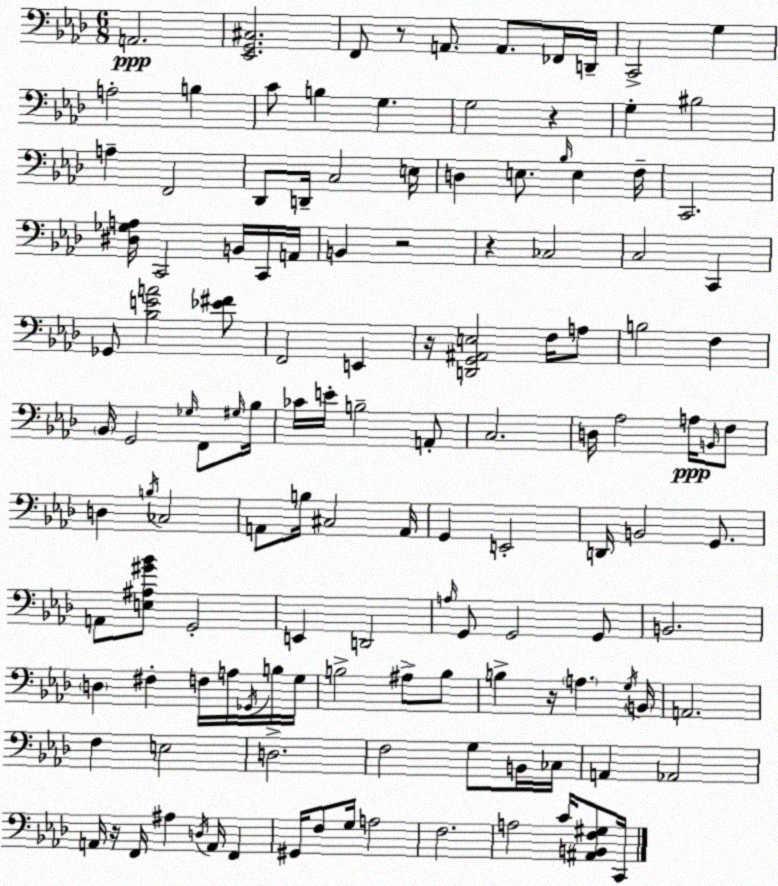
X:1
T:
M:6/8
L:1/8
K:Ab clef=bass
!ppp!=A,,6 | [E,,G,,^C,]6 | F,, z =A,,3/2 =A,,3/2 _F,,/2 !tenuto!=D,,/2 | !accent!C,,4 G,2 |
.=A,4 =B,2 | C =B,2 G,3 | G,4 z2 | .G,2 ^B,4 |
!tenuto!=A,2 F,,4 | D,, !tenuto!=D,,/2 C,4 =E,/2 | =D,2 =E,3/2 {B,/2} =E,2 !tenuto!F,/2 | C,,6 |
[^D,_G,=A,]/2 C,,4 =B,,/2 C,,/2 =A,,/2 | =B,,2 z4 | z2 _C,4 | C,4 C,,2 |
_G,, [B,=E=A]4 [_E^F] | F,,4 =E,,2 | z/2 [=D,,G,,^A,,=E,]4 F,/2 =A, | =B,4 F,2 |
B,,/2 G,,4 {_G,/2} F,, {^G,/2} B,/2 | _C/2 .=E/2 !tenuto!=B,4 .=A,, | C,6 | =D,/2 A,4 !ppp!=A,/2 {=B,,/2} F, |
=D,2 {/=B,/2} _C,4 | =A,, =B,/2 ^C,4 =A,,/2 | G,,2 .=E,,4 | =D,,/2 =B,,4 G,,3/2 |
=A,, [=E,^A,^GB] .=G,,4 | =E,,2 =D,,4 | {=A,/2} G,, G,,4 G,, | =B,,6 |
=D,2 .^F,2 =F,/2 =A,/2 {/_G,,/2} =B,/2 =G,/2 | !accent!=B,4 !accent!^A, =B, | !accent!=B,2 z/2 =A,3 {/G,/2} =B,,/2 | =A,,6 |
F,2 =E,4 | !accent!=D,6 | F,4 G, =B,,/2 _C,/2 | =A,,2 _A,,4 |
=A,,/2 z/2 F,,/2 ^A,2 {/=D,/2} =A,,/2 F,,2 | ^G,,/2 F, =G,/2 =A,4 | F,6 | =A,4 C/2 [^A,,=B,,F,^G,] C,,/2 |]